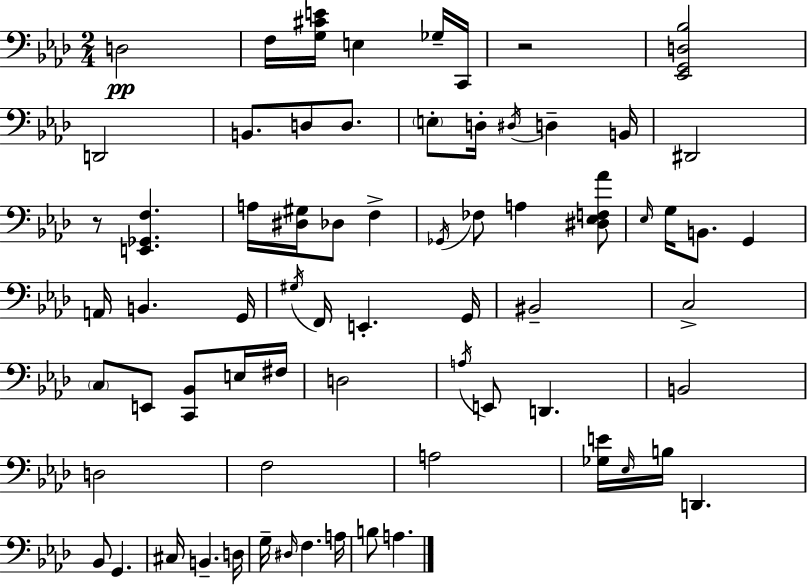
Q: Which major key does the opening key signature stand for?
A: Ab major